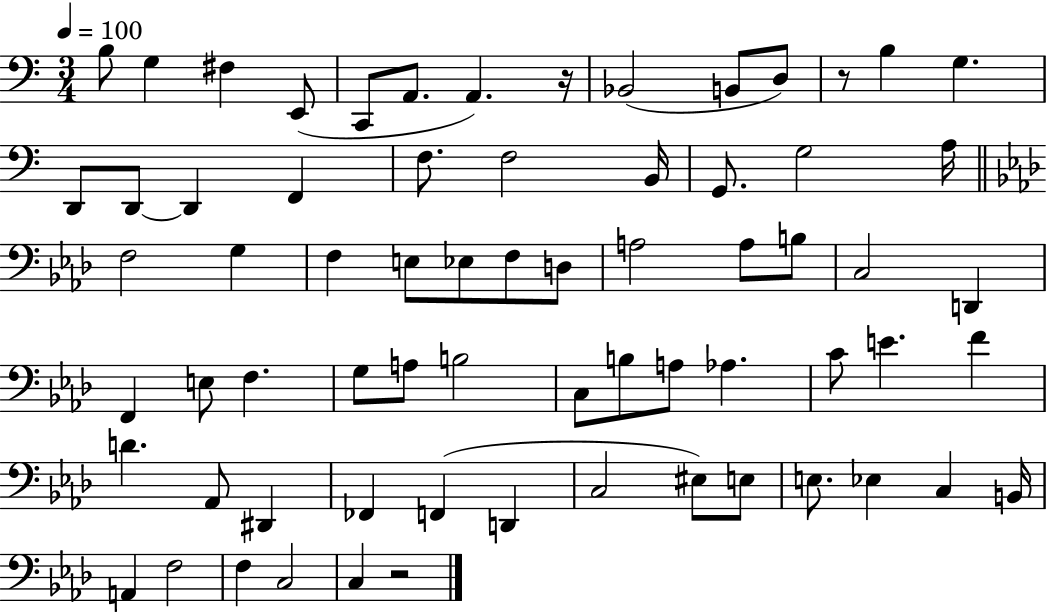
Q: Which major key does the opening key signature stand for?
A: C major